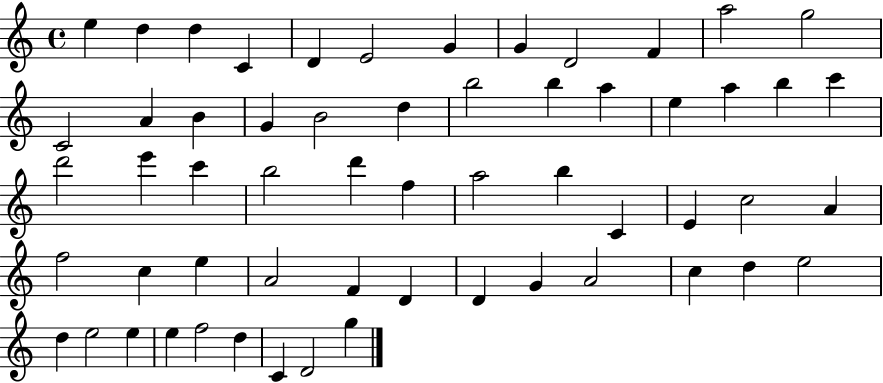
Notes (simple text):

E5/q D5/q D5/q C4/q D4/q E4/h G4/q G4/q D4/h F4/q A5/h G5/h C4/h A4/q B4/q G4/q B4/h D5/q B5/h B5/q A5/q E5/q A5/q B5/q C6/q D6/h E6/q C6/q B5/h D6/q F5/q A5/h B5/q C4/q E4/q C5/h A4/q F5/h C5/q E5/q A4/h F4/q D4/q D4/q G4/q A4/h C5/q D5/q E5/h D5/q E5/h E5/q E5/q F5/h D5/q C4/q D4/h G5/q